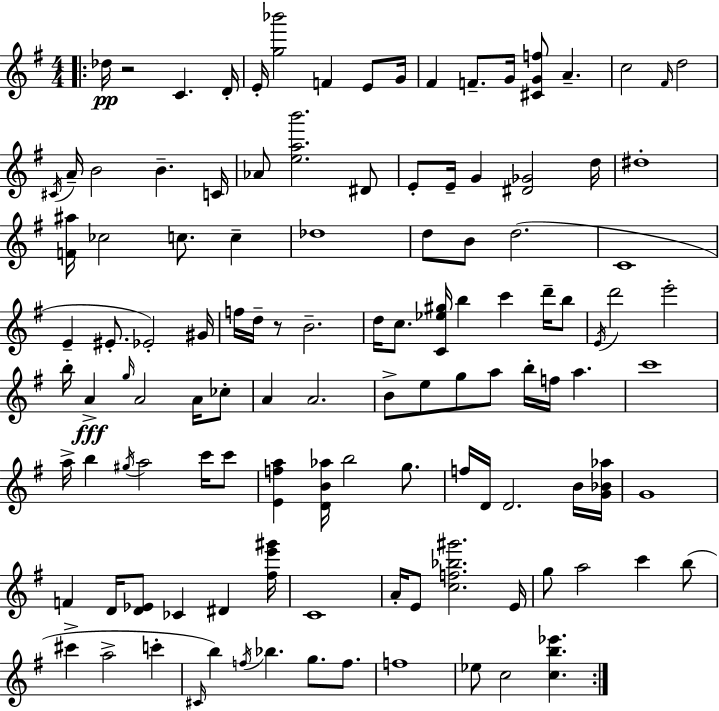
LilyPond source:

{
  \clef treble
  \numericTimeSignature
  \time 4/4
  \key g \major
  \repeat volta 2 { \bar ".|:" des''16\pp r2 c'4. d'16-. | e'16-. <g'' bes'''>2 f'4 e'8 g'16 | fis'4 f'8.-- g'16 <cis' g' f''>8 a'4.-- | c''2 \grace { fis'16 } d''2 | \break \acciaccatura { cis'16 } a'16-- b'2 b'4.-- c'16 | aes'8 <e'' a'' b'''>2. dis'8 | e'8-. e'16-- g'4 <dis' ges'>2 d''16 | dis''1-. | \break <f' ais''>16 ces''2 c''8. c''4-- | des''1 | d''8 b'8 d''2.( | c'1 | \break e'4-- eis'8.-. ees'2-.) gis'16 | f''16 d''16-- r8 b'2.-- | d''16 c''8. <c' ees'' gis''>16 b''4 c'''4 d'''16-- b''8 | \acciaccatura { e'16 } d'''2 e'''2-. | \break b''16-. a'4->\fff \grace { g''16 } a'2 a'16 ces''8-. | a'4 a'2. | b'8-> e''8 g''8 a''8 b''16-. f''16 a''4. | c'''1 | \break a''16-> b''4 \acciaccatura { gis''16 } a''2 c'''16 c'''8 | <e' f'' a''>4 <d' b' aes''>16 b''2 g''8. | f''16 d'16 d'2. b'16 <g' bes' aes''>16 | g'1 | \break f'4 d'16 <d' ees'>8 ces'4 dis'4 <fis'' e''' gis'''>16 | c'1 | a'16-. e'8 <c'' f'' bes'' gis'''>2. e'16 | g''8 a''2 c'''4 b''8( | \break cis'''4-> a''2-> c'''4-. | \grace { cis'16 }) b''4 \acciaccatura { f''16 } bes''4. g''8. f''8. | f''1 | ees''8 c''2 <c'' b'' ees'''>4. | \break }
}